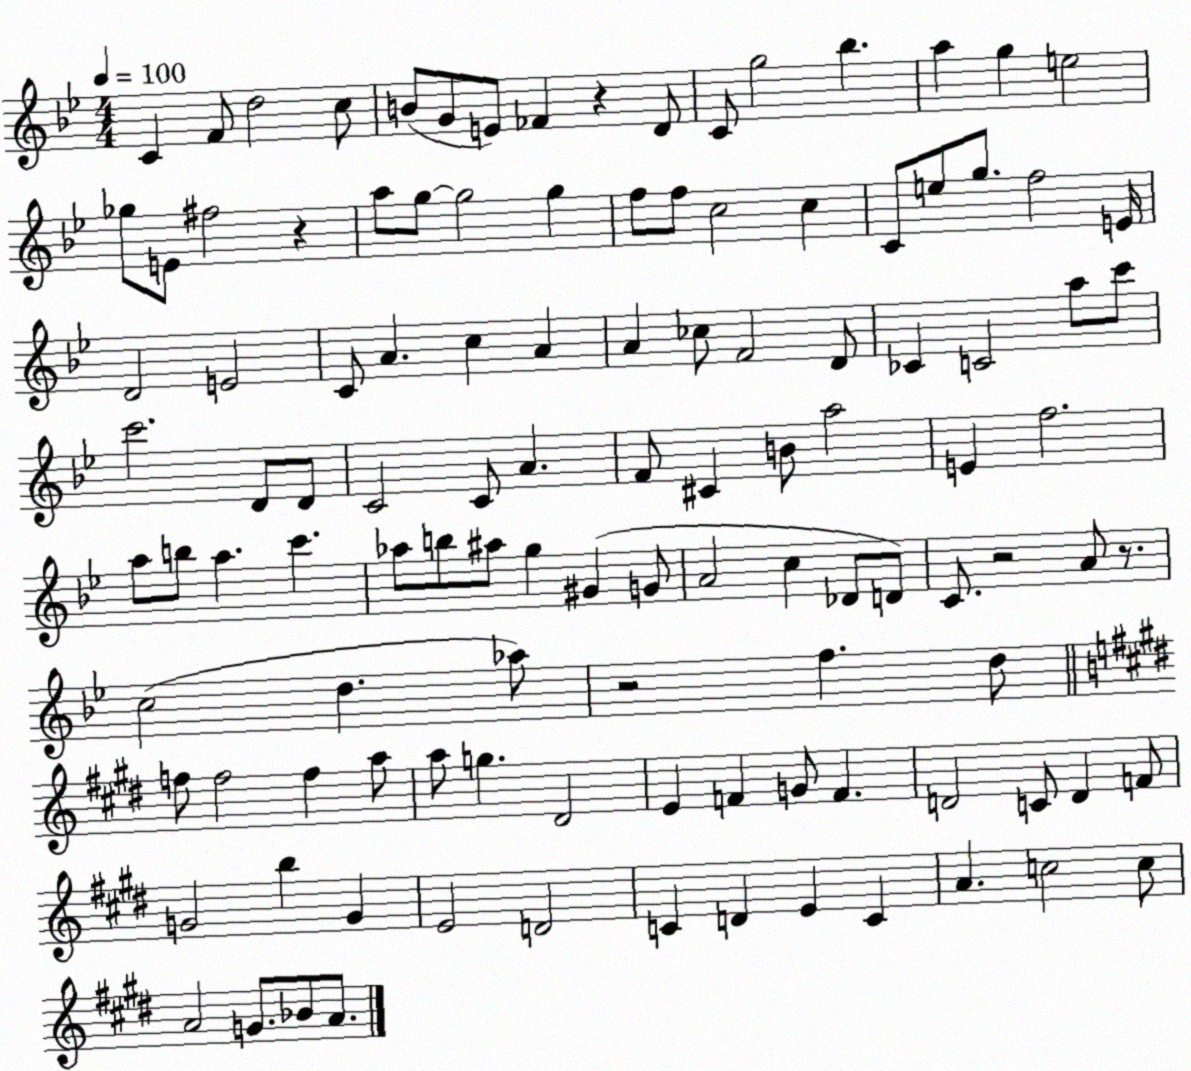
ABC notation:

X:1
T:
M:4/4
L:1/8
Q:1/4=100
K:Bb
C2 F d4 c | (=B G =E) _F2 z2 D | C g4 b3 | a2 g2 =e4 |
_g =E ^f4 z2 | a g- g4 g2 | f f c4 c2 | C =e g3/2 f4 =E/2 |
D4 =E4 | C A3 c2 A2 | A2 _c F4 D | _C2 =C4 a =c' |
c'6 D D | C4 C A3 | F ^C2 =B a4 | =E2 f6 |
a =b a3 c'3 | _a =b ^a g2 (^G2 =G | A4 c2 _D =D) | C3/2 z4 A z3/2 |
(c4 d3 _a) | z4 f3 d ||
K:E
=f =f4 =f2 a | a =g3 D4 | E2 =F2 =G =F3 | =D4 =C =D2 =F |
=G4 b2 =G2 | E4 =D4 | =C2 =D2 E2 =C2 | A3 =c4 =c |
A4 =G3/2 _B A3/2 |]